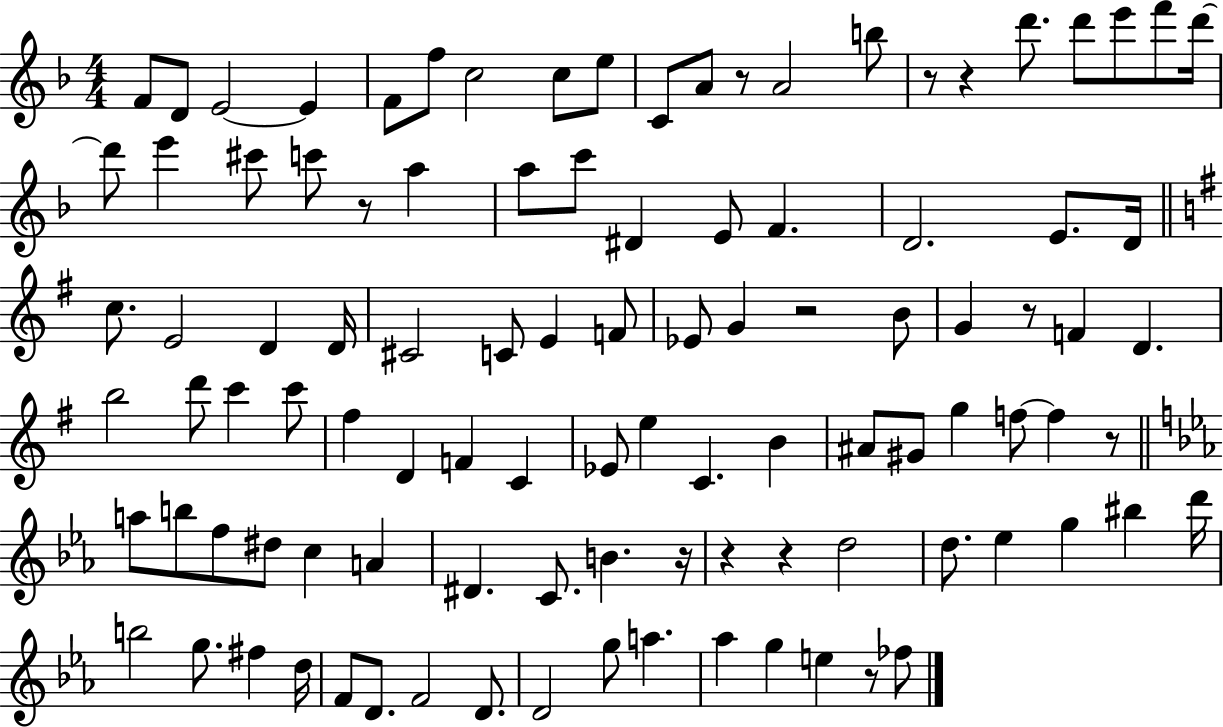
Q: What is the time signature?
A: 4/4